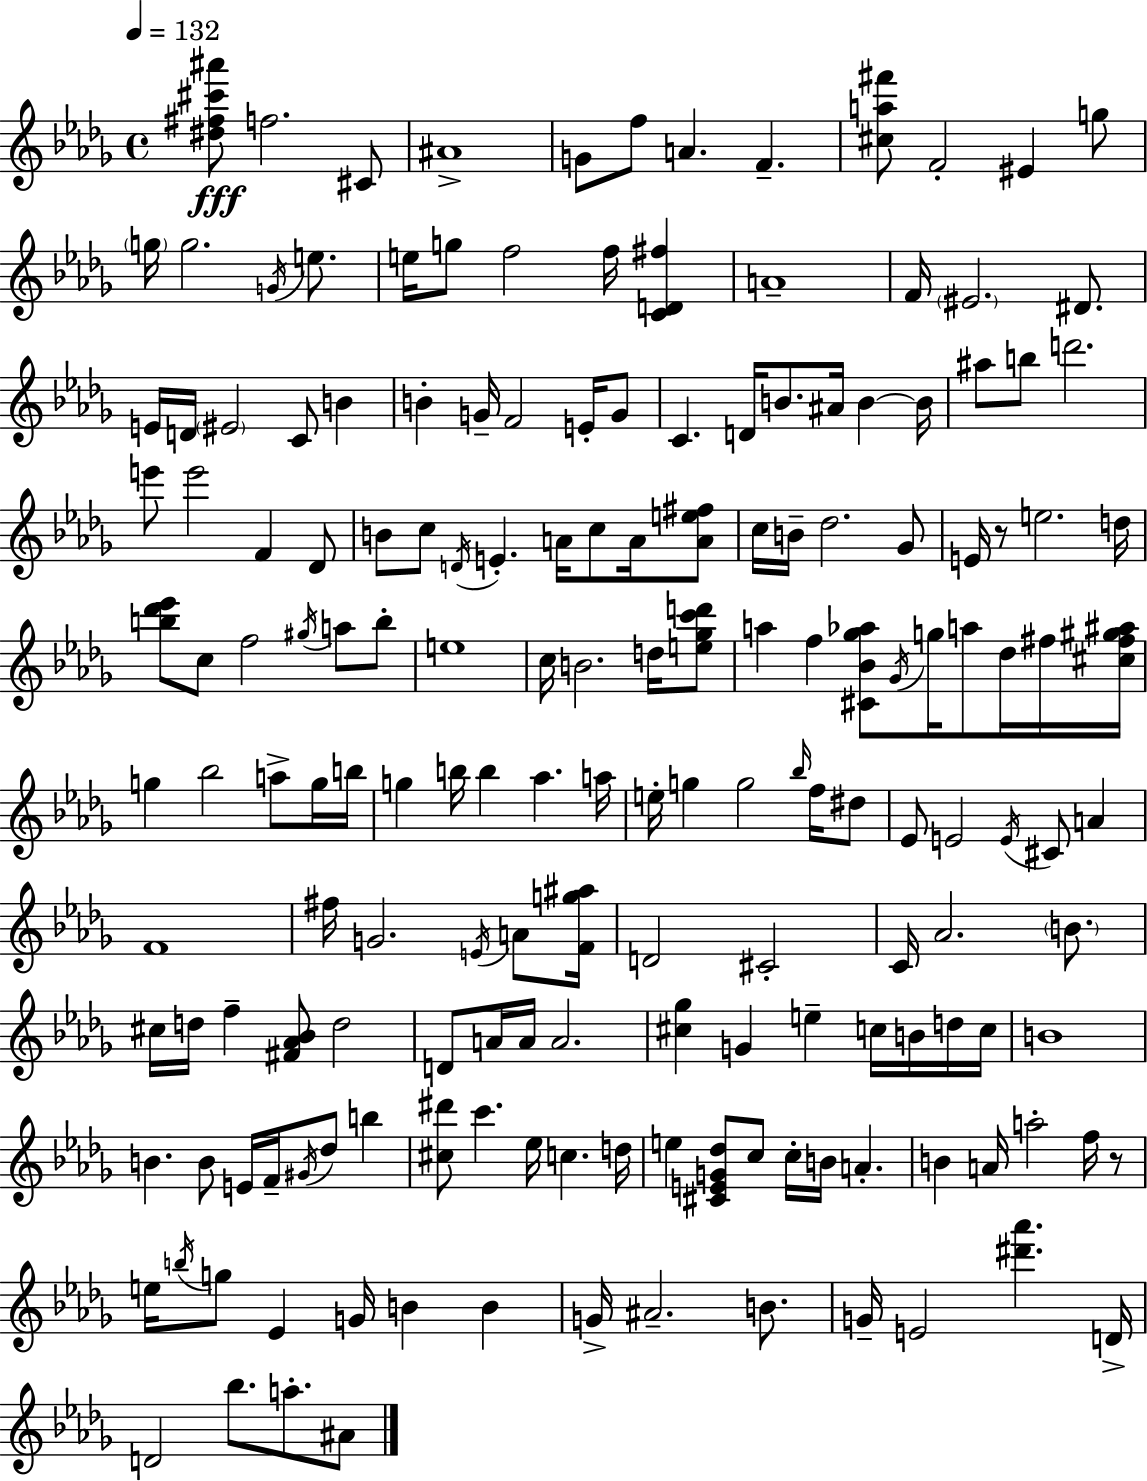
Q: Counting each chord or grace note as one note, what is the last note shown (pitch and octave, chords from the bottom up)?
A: A#4